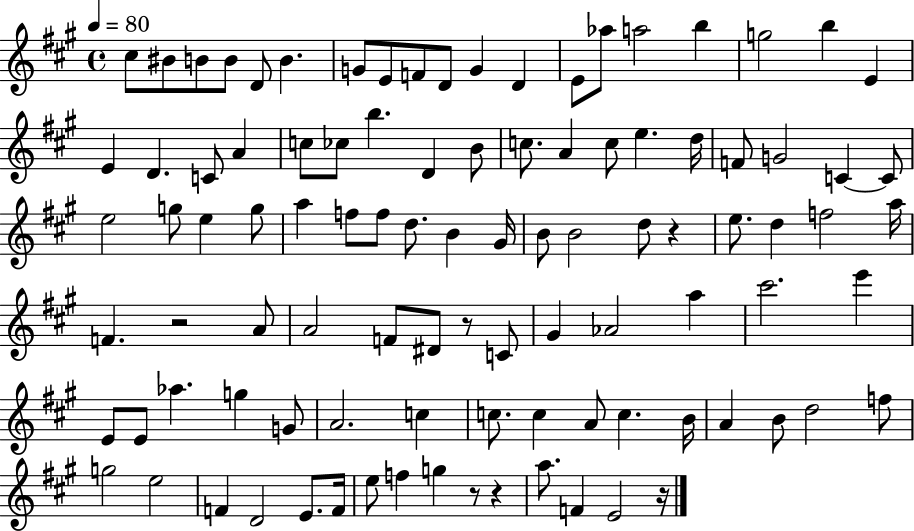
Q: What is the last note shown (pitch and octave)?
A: E4